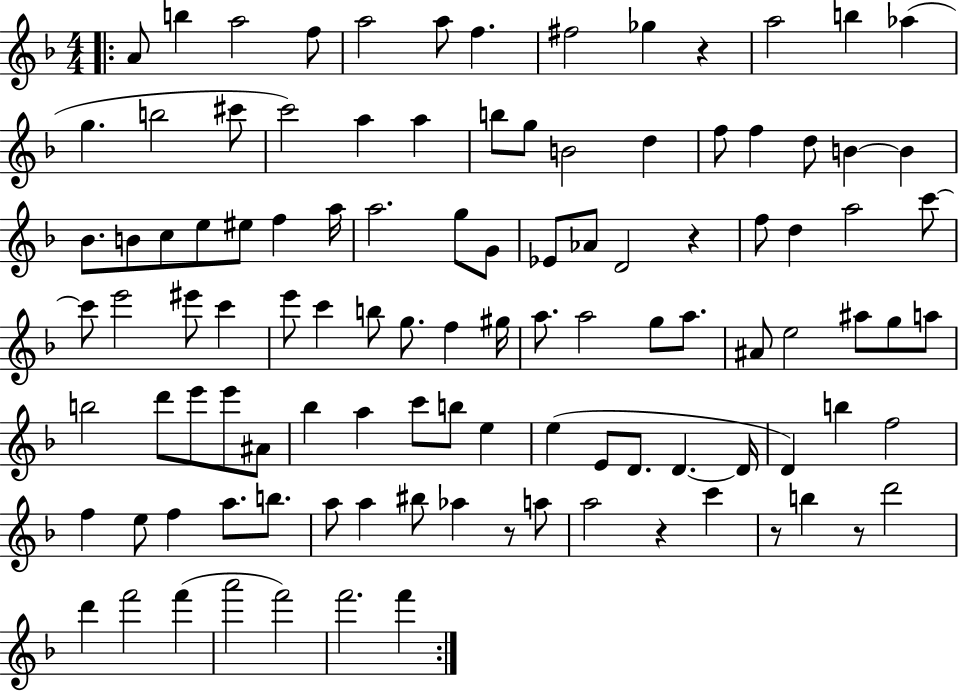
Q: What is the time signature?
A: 4/4